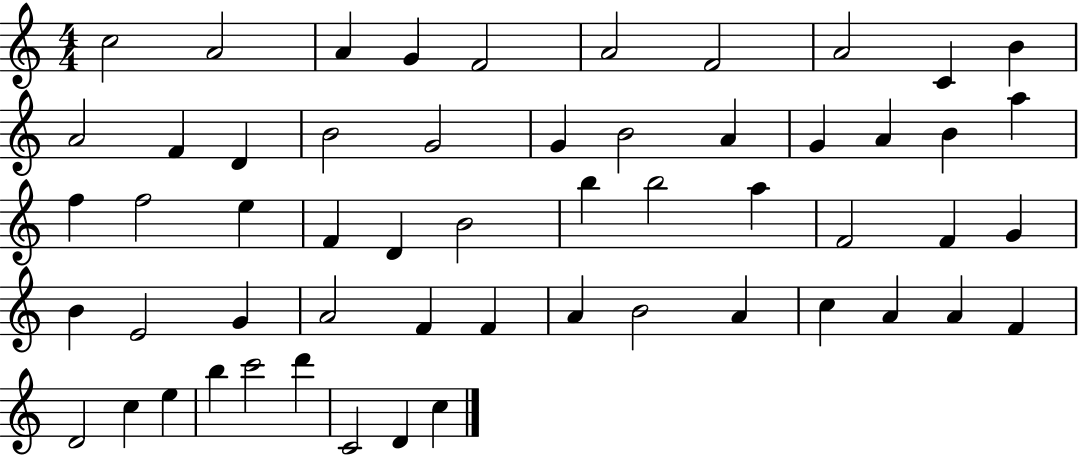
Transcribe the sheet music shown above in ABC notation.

X:1
T:
M:4/4
L:1/8
K:C
c4 A4 | A2 G2 F4 | A4 F4 | A4 C2 B2 |
A4 F2 D2 | B4 G4 | G2 B4 A2 | G2 A2 B2 a2 |
f2 f4 e2 | F2 D2 B4 | b2 b4 a2 | F4 F2 G2 |
B2 E4 G2 | A4 F2 F2 | A2 B4 A2 | c2 A2 A2 F2 |
D4 c2 e2 | b2 c'4 d'2 | C4 D2 c2 |]